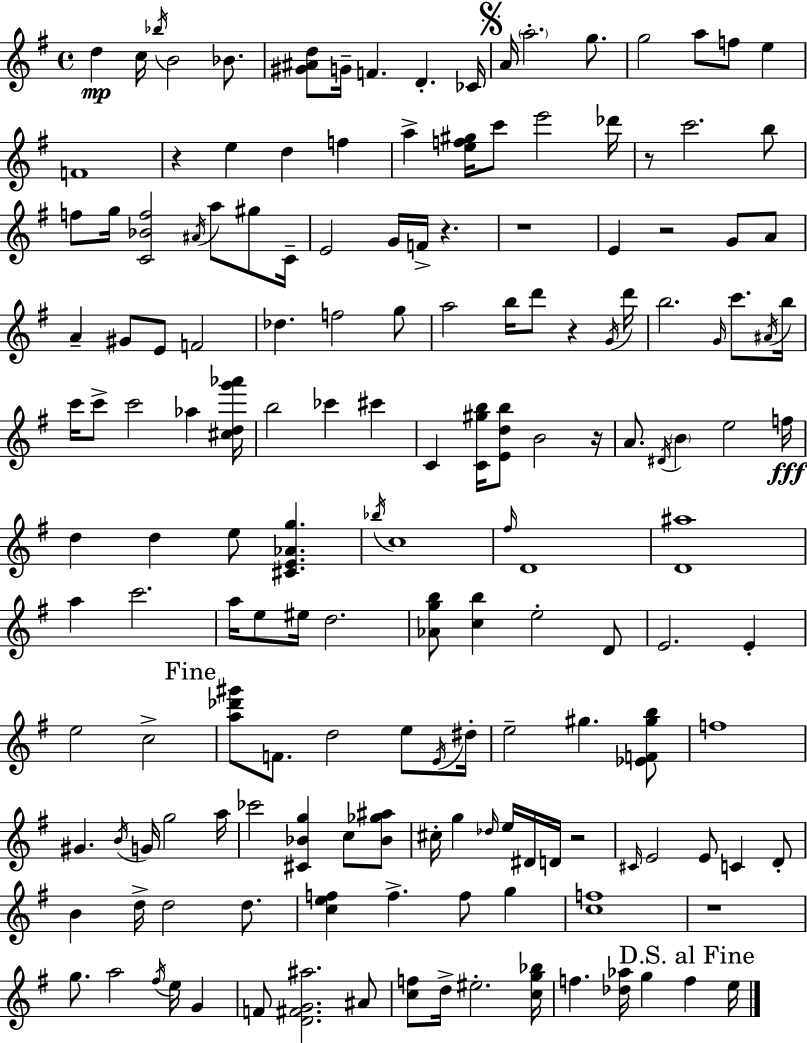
D5/q C5/s {Bb5/s} B4/h Bb4/e. [G#4,A#4,D5]/e G4/s F4/q. D4/q. Cb4/s A4/s A5/h. G5/e. G5/h A5/e F5/e E5/q F4/w R/q E5/q D5/q F5/q A5/q [E5,F5,G#5]/s C6/e E6/h Db6/s R/e C6/h. B5/e F5/e G5/s [C4,Bb4,F5]/h {A#4/s} A5/e G#5/e C4/s E4/h G4/s F4/s R/q. R/w E4/q R/h G4/e A4/e A4/q G#4/e E4/e F4/h Db5/q. F5/h G5/e A5/h B5/s D6/e R/q {G4/s} D6/s B5/h. {G4/s} C6/e. {A#4/s} B5/s C6/s C6/e C6/h Ab5/q [C#5,D5,G6,Ab6]/s B5/h Cb6/q C#6/q C4/q [C4,G#5,B5]/s [E4,D5,B5]/e B4/h R/s A4/e. {D#4/s} B4/q E5/h F5/s D5/q D5/q E5/e [C#4,E4,Ab4,G5]/q. {Bb5/s} C5/w {F#5/s} D4/w [D4,A#5]/w A5/q C6/h. A5/s E5/e E#5/s D5/h. [Ab4,G5,B5]/e [C5,B5]/q E5/h D4/e E4/h. E4/q E5/h C5/h [A5,Db6,G#6]/e F4/e. D5/h E5/e {E4/s} D#5/s E5/h G#5/q. [Eb4,F4,G#5,B5]/e F5/w G#4/q. {B4/s} G4/s G5/h A5/s Cb6/h [C#4,Bb4,G5]/q C5/e [Bb4,Gb5,A#5]/e C#5/s G5/q {Db5/s} E5/s D#4/s D4/s R/h {C#4/s} E4/h E4/e C4/q D4/e B4/q D5/s D5/h D5/e. [C5,E5,F5]/q F5/q. F5/e G5/q [C5,F5]/w R/w G5/e. A5/h {F#5/s} E5/s G4/q F4/e [D4,F#4,G4,A#5]/h. A#4/e [C5,F5]/e D5/s E#5/h. [C5,G5,Bb5]/s F5/q. [Db5,Ab5]/s G5/q F5/q E5/s